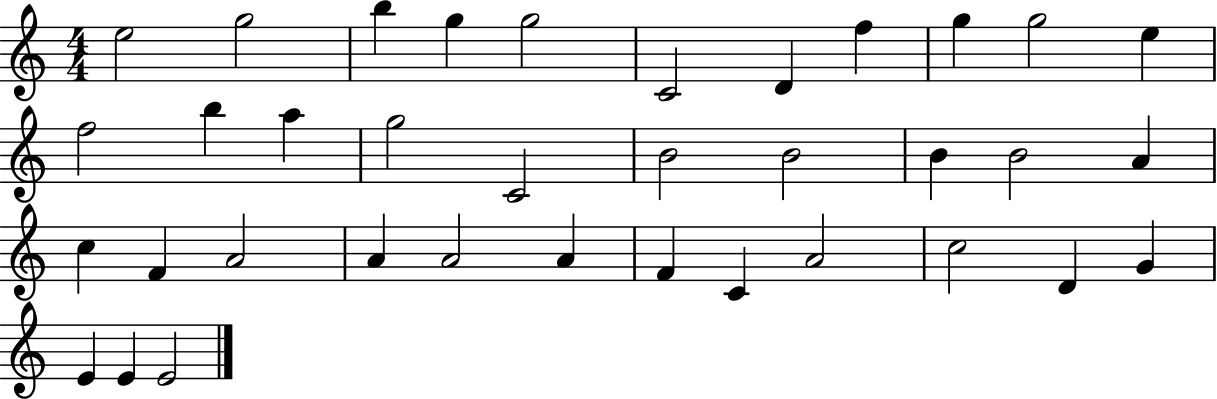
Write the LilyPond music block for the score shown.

{
  \clef treble
  \numericTimeSignature
  \time 4/4
  \key c \major
  e''2 g''2 | b''4 g''4 g''2 | c'2 d'4 f''4 | g''4 g''2 e''4 | \break f''2 b''4 a''4 | g''2 c'2 | b'2 b'2 | b'4 b'2 a'4 | \break c''4 f'4 a'2 | a'4 a'2 a'4 | f'4 c'4 a'2 | c''2 d'4 g'4 | \break e'4 e'4 e'2 | \bar "|."
}